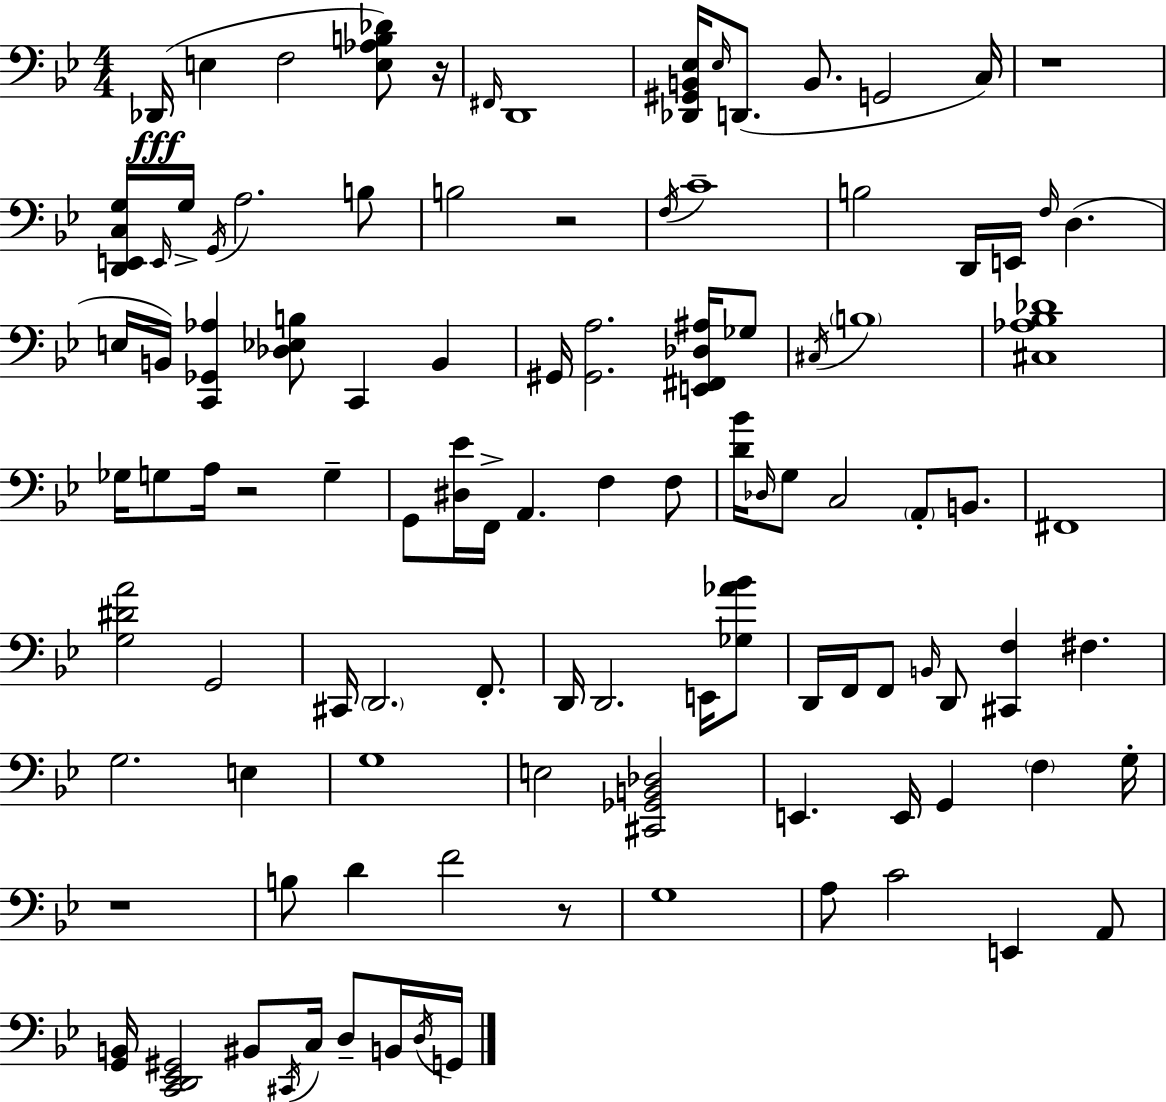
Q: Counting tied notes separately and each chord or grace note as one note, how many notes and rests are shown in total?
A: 105